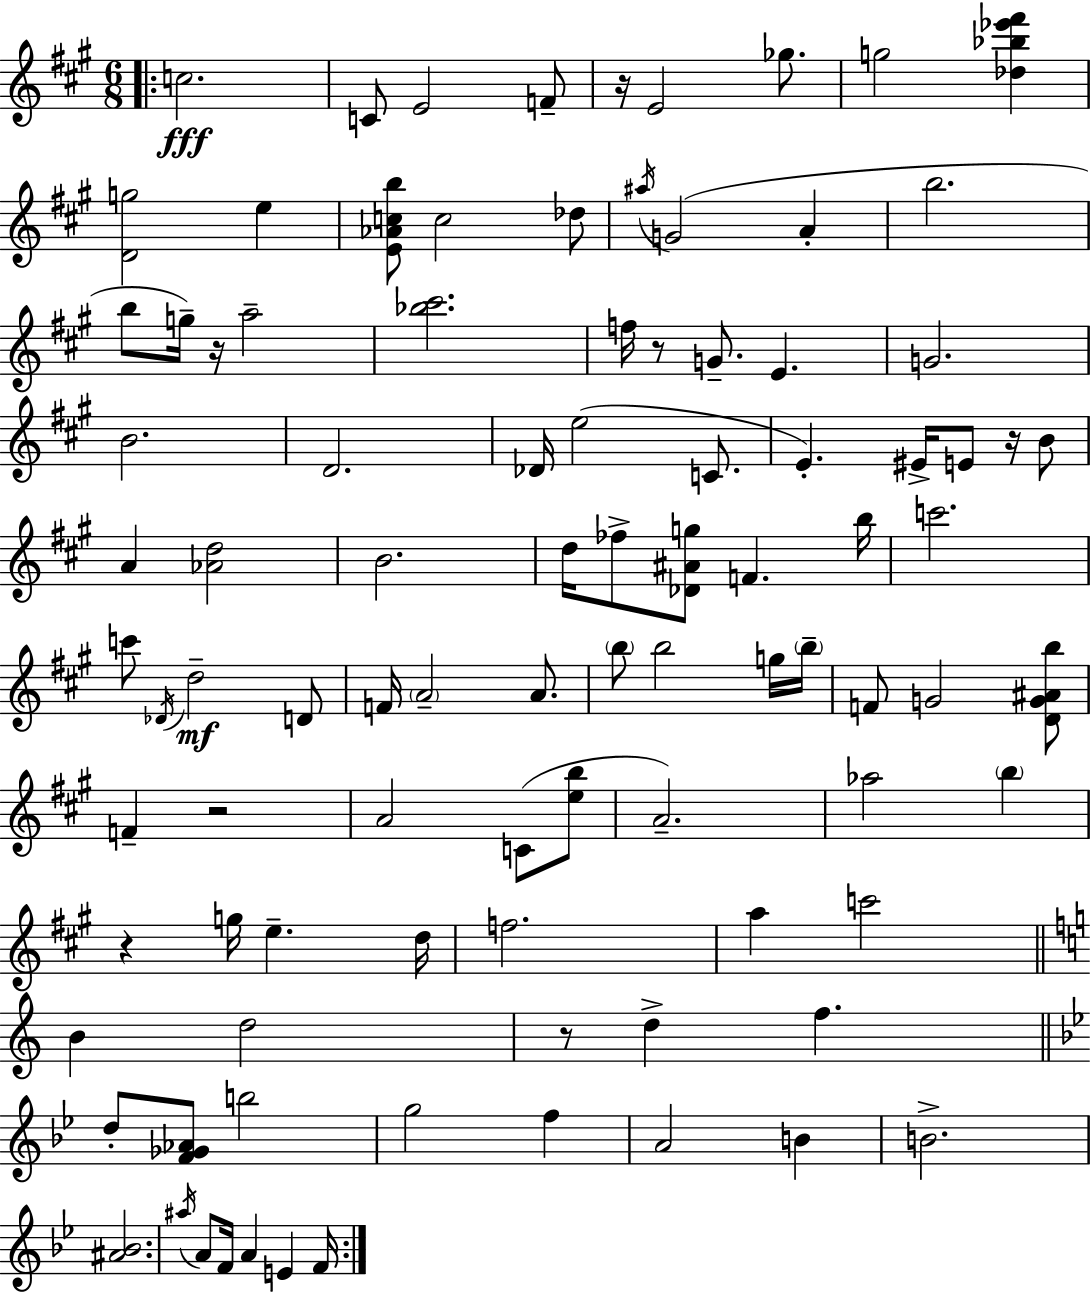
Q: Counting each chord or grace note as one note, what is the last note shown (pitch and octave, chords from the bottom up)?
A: F4